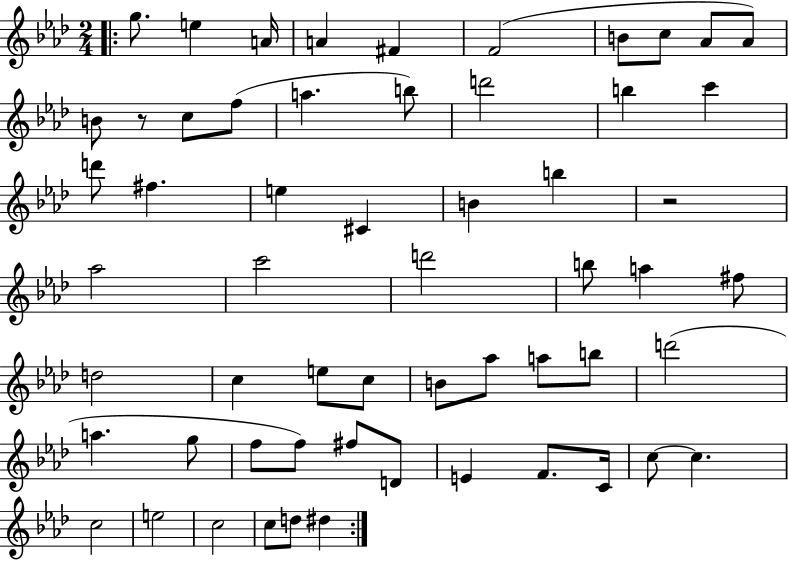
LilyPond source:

{
  \clef treble
  \numericTimeSignature
  \time 2/4
  \key aes \major
  \repeat volta 2 { \bar ".|:" g''8. e''4 a'16 | a'4 fis'4 | f'2( | b'8 c''8 aes'8 aes'8) | \break b'8 r8 c''8 f''8( | a''4. b''8) | d'''2 | b''4 c'''4 | \break d'''8 fis''4. | e''4 cis'4 | b'4 b''4 | r2 | \break aes''2 | c'''2 | d'''2 | b''8 a''4 fis''8 | \break d''2 | c''4 e''8 c''8 | b'8 aes''8 a''8 b''8 | d'''2( | \break a''4. g''8 | f''8 f''8) fis''8 d'8 | e'4 f'8. c'16 | c''8~ c''4. | \break c''2 | e''2 | c''2 | c''8 d''8 dis''4 | \break }
}